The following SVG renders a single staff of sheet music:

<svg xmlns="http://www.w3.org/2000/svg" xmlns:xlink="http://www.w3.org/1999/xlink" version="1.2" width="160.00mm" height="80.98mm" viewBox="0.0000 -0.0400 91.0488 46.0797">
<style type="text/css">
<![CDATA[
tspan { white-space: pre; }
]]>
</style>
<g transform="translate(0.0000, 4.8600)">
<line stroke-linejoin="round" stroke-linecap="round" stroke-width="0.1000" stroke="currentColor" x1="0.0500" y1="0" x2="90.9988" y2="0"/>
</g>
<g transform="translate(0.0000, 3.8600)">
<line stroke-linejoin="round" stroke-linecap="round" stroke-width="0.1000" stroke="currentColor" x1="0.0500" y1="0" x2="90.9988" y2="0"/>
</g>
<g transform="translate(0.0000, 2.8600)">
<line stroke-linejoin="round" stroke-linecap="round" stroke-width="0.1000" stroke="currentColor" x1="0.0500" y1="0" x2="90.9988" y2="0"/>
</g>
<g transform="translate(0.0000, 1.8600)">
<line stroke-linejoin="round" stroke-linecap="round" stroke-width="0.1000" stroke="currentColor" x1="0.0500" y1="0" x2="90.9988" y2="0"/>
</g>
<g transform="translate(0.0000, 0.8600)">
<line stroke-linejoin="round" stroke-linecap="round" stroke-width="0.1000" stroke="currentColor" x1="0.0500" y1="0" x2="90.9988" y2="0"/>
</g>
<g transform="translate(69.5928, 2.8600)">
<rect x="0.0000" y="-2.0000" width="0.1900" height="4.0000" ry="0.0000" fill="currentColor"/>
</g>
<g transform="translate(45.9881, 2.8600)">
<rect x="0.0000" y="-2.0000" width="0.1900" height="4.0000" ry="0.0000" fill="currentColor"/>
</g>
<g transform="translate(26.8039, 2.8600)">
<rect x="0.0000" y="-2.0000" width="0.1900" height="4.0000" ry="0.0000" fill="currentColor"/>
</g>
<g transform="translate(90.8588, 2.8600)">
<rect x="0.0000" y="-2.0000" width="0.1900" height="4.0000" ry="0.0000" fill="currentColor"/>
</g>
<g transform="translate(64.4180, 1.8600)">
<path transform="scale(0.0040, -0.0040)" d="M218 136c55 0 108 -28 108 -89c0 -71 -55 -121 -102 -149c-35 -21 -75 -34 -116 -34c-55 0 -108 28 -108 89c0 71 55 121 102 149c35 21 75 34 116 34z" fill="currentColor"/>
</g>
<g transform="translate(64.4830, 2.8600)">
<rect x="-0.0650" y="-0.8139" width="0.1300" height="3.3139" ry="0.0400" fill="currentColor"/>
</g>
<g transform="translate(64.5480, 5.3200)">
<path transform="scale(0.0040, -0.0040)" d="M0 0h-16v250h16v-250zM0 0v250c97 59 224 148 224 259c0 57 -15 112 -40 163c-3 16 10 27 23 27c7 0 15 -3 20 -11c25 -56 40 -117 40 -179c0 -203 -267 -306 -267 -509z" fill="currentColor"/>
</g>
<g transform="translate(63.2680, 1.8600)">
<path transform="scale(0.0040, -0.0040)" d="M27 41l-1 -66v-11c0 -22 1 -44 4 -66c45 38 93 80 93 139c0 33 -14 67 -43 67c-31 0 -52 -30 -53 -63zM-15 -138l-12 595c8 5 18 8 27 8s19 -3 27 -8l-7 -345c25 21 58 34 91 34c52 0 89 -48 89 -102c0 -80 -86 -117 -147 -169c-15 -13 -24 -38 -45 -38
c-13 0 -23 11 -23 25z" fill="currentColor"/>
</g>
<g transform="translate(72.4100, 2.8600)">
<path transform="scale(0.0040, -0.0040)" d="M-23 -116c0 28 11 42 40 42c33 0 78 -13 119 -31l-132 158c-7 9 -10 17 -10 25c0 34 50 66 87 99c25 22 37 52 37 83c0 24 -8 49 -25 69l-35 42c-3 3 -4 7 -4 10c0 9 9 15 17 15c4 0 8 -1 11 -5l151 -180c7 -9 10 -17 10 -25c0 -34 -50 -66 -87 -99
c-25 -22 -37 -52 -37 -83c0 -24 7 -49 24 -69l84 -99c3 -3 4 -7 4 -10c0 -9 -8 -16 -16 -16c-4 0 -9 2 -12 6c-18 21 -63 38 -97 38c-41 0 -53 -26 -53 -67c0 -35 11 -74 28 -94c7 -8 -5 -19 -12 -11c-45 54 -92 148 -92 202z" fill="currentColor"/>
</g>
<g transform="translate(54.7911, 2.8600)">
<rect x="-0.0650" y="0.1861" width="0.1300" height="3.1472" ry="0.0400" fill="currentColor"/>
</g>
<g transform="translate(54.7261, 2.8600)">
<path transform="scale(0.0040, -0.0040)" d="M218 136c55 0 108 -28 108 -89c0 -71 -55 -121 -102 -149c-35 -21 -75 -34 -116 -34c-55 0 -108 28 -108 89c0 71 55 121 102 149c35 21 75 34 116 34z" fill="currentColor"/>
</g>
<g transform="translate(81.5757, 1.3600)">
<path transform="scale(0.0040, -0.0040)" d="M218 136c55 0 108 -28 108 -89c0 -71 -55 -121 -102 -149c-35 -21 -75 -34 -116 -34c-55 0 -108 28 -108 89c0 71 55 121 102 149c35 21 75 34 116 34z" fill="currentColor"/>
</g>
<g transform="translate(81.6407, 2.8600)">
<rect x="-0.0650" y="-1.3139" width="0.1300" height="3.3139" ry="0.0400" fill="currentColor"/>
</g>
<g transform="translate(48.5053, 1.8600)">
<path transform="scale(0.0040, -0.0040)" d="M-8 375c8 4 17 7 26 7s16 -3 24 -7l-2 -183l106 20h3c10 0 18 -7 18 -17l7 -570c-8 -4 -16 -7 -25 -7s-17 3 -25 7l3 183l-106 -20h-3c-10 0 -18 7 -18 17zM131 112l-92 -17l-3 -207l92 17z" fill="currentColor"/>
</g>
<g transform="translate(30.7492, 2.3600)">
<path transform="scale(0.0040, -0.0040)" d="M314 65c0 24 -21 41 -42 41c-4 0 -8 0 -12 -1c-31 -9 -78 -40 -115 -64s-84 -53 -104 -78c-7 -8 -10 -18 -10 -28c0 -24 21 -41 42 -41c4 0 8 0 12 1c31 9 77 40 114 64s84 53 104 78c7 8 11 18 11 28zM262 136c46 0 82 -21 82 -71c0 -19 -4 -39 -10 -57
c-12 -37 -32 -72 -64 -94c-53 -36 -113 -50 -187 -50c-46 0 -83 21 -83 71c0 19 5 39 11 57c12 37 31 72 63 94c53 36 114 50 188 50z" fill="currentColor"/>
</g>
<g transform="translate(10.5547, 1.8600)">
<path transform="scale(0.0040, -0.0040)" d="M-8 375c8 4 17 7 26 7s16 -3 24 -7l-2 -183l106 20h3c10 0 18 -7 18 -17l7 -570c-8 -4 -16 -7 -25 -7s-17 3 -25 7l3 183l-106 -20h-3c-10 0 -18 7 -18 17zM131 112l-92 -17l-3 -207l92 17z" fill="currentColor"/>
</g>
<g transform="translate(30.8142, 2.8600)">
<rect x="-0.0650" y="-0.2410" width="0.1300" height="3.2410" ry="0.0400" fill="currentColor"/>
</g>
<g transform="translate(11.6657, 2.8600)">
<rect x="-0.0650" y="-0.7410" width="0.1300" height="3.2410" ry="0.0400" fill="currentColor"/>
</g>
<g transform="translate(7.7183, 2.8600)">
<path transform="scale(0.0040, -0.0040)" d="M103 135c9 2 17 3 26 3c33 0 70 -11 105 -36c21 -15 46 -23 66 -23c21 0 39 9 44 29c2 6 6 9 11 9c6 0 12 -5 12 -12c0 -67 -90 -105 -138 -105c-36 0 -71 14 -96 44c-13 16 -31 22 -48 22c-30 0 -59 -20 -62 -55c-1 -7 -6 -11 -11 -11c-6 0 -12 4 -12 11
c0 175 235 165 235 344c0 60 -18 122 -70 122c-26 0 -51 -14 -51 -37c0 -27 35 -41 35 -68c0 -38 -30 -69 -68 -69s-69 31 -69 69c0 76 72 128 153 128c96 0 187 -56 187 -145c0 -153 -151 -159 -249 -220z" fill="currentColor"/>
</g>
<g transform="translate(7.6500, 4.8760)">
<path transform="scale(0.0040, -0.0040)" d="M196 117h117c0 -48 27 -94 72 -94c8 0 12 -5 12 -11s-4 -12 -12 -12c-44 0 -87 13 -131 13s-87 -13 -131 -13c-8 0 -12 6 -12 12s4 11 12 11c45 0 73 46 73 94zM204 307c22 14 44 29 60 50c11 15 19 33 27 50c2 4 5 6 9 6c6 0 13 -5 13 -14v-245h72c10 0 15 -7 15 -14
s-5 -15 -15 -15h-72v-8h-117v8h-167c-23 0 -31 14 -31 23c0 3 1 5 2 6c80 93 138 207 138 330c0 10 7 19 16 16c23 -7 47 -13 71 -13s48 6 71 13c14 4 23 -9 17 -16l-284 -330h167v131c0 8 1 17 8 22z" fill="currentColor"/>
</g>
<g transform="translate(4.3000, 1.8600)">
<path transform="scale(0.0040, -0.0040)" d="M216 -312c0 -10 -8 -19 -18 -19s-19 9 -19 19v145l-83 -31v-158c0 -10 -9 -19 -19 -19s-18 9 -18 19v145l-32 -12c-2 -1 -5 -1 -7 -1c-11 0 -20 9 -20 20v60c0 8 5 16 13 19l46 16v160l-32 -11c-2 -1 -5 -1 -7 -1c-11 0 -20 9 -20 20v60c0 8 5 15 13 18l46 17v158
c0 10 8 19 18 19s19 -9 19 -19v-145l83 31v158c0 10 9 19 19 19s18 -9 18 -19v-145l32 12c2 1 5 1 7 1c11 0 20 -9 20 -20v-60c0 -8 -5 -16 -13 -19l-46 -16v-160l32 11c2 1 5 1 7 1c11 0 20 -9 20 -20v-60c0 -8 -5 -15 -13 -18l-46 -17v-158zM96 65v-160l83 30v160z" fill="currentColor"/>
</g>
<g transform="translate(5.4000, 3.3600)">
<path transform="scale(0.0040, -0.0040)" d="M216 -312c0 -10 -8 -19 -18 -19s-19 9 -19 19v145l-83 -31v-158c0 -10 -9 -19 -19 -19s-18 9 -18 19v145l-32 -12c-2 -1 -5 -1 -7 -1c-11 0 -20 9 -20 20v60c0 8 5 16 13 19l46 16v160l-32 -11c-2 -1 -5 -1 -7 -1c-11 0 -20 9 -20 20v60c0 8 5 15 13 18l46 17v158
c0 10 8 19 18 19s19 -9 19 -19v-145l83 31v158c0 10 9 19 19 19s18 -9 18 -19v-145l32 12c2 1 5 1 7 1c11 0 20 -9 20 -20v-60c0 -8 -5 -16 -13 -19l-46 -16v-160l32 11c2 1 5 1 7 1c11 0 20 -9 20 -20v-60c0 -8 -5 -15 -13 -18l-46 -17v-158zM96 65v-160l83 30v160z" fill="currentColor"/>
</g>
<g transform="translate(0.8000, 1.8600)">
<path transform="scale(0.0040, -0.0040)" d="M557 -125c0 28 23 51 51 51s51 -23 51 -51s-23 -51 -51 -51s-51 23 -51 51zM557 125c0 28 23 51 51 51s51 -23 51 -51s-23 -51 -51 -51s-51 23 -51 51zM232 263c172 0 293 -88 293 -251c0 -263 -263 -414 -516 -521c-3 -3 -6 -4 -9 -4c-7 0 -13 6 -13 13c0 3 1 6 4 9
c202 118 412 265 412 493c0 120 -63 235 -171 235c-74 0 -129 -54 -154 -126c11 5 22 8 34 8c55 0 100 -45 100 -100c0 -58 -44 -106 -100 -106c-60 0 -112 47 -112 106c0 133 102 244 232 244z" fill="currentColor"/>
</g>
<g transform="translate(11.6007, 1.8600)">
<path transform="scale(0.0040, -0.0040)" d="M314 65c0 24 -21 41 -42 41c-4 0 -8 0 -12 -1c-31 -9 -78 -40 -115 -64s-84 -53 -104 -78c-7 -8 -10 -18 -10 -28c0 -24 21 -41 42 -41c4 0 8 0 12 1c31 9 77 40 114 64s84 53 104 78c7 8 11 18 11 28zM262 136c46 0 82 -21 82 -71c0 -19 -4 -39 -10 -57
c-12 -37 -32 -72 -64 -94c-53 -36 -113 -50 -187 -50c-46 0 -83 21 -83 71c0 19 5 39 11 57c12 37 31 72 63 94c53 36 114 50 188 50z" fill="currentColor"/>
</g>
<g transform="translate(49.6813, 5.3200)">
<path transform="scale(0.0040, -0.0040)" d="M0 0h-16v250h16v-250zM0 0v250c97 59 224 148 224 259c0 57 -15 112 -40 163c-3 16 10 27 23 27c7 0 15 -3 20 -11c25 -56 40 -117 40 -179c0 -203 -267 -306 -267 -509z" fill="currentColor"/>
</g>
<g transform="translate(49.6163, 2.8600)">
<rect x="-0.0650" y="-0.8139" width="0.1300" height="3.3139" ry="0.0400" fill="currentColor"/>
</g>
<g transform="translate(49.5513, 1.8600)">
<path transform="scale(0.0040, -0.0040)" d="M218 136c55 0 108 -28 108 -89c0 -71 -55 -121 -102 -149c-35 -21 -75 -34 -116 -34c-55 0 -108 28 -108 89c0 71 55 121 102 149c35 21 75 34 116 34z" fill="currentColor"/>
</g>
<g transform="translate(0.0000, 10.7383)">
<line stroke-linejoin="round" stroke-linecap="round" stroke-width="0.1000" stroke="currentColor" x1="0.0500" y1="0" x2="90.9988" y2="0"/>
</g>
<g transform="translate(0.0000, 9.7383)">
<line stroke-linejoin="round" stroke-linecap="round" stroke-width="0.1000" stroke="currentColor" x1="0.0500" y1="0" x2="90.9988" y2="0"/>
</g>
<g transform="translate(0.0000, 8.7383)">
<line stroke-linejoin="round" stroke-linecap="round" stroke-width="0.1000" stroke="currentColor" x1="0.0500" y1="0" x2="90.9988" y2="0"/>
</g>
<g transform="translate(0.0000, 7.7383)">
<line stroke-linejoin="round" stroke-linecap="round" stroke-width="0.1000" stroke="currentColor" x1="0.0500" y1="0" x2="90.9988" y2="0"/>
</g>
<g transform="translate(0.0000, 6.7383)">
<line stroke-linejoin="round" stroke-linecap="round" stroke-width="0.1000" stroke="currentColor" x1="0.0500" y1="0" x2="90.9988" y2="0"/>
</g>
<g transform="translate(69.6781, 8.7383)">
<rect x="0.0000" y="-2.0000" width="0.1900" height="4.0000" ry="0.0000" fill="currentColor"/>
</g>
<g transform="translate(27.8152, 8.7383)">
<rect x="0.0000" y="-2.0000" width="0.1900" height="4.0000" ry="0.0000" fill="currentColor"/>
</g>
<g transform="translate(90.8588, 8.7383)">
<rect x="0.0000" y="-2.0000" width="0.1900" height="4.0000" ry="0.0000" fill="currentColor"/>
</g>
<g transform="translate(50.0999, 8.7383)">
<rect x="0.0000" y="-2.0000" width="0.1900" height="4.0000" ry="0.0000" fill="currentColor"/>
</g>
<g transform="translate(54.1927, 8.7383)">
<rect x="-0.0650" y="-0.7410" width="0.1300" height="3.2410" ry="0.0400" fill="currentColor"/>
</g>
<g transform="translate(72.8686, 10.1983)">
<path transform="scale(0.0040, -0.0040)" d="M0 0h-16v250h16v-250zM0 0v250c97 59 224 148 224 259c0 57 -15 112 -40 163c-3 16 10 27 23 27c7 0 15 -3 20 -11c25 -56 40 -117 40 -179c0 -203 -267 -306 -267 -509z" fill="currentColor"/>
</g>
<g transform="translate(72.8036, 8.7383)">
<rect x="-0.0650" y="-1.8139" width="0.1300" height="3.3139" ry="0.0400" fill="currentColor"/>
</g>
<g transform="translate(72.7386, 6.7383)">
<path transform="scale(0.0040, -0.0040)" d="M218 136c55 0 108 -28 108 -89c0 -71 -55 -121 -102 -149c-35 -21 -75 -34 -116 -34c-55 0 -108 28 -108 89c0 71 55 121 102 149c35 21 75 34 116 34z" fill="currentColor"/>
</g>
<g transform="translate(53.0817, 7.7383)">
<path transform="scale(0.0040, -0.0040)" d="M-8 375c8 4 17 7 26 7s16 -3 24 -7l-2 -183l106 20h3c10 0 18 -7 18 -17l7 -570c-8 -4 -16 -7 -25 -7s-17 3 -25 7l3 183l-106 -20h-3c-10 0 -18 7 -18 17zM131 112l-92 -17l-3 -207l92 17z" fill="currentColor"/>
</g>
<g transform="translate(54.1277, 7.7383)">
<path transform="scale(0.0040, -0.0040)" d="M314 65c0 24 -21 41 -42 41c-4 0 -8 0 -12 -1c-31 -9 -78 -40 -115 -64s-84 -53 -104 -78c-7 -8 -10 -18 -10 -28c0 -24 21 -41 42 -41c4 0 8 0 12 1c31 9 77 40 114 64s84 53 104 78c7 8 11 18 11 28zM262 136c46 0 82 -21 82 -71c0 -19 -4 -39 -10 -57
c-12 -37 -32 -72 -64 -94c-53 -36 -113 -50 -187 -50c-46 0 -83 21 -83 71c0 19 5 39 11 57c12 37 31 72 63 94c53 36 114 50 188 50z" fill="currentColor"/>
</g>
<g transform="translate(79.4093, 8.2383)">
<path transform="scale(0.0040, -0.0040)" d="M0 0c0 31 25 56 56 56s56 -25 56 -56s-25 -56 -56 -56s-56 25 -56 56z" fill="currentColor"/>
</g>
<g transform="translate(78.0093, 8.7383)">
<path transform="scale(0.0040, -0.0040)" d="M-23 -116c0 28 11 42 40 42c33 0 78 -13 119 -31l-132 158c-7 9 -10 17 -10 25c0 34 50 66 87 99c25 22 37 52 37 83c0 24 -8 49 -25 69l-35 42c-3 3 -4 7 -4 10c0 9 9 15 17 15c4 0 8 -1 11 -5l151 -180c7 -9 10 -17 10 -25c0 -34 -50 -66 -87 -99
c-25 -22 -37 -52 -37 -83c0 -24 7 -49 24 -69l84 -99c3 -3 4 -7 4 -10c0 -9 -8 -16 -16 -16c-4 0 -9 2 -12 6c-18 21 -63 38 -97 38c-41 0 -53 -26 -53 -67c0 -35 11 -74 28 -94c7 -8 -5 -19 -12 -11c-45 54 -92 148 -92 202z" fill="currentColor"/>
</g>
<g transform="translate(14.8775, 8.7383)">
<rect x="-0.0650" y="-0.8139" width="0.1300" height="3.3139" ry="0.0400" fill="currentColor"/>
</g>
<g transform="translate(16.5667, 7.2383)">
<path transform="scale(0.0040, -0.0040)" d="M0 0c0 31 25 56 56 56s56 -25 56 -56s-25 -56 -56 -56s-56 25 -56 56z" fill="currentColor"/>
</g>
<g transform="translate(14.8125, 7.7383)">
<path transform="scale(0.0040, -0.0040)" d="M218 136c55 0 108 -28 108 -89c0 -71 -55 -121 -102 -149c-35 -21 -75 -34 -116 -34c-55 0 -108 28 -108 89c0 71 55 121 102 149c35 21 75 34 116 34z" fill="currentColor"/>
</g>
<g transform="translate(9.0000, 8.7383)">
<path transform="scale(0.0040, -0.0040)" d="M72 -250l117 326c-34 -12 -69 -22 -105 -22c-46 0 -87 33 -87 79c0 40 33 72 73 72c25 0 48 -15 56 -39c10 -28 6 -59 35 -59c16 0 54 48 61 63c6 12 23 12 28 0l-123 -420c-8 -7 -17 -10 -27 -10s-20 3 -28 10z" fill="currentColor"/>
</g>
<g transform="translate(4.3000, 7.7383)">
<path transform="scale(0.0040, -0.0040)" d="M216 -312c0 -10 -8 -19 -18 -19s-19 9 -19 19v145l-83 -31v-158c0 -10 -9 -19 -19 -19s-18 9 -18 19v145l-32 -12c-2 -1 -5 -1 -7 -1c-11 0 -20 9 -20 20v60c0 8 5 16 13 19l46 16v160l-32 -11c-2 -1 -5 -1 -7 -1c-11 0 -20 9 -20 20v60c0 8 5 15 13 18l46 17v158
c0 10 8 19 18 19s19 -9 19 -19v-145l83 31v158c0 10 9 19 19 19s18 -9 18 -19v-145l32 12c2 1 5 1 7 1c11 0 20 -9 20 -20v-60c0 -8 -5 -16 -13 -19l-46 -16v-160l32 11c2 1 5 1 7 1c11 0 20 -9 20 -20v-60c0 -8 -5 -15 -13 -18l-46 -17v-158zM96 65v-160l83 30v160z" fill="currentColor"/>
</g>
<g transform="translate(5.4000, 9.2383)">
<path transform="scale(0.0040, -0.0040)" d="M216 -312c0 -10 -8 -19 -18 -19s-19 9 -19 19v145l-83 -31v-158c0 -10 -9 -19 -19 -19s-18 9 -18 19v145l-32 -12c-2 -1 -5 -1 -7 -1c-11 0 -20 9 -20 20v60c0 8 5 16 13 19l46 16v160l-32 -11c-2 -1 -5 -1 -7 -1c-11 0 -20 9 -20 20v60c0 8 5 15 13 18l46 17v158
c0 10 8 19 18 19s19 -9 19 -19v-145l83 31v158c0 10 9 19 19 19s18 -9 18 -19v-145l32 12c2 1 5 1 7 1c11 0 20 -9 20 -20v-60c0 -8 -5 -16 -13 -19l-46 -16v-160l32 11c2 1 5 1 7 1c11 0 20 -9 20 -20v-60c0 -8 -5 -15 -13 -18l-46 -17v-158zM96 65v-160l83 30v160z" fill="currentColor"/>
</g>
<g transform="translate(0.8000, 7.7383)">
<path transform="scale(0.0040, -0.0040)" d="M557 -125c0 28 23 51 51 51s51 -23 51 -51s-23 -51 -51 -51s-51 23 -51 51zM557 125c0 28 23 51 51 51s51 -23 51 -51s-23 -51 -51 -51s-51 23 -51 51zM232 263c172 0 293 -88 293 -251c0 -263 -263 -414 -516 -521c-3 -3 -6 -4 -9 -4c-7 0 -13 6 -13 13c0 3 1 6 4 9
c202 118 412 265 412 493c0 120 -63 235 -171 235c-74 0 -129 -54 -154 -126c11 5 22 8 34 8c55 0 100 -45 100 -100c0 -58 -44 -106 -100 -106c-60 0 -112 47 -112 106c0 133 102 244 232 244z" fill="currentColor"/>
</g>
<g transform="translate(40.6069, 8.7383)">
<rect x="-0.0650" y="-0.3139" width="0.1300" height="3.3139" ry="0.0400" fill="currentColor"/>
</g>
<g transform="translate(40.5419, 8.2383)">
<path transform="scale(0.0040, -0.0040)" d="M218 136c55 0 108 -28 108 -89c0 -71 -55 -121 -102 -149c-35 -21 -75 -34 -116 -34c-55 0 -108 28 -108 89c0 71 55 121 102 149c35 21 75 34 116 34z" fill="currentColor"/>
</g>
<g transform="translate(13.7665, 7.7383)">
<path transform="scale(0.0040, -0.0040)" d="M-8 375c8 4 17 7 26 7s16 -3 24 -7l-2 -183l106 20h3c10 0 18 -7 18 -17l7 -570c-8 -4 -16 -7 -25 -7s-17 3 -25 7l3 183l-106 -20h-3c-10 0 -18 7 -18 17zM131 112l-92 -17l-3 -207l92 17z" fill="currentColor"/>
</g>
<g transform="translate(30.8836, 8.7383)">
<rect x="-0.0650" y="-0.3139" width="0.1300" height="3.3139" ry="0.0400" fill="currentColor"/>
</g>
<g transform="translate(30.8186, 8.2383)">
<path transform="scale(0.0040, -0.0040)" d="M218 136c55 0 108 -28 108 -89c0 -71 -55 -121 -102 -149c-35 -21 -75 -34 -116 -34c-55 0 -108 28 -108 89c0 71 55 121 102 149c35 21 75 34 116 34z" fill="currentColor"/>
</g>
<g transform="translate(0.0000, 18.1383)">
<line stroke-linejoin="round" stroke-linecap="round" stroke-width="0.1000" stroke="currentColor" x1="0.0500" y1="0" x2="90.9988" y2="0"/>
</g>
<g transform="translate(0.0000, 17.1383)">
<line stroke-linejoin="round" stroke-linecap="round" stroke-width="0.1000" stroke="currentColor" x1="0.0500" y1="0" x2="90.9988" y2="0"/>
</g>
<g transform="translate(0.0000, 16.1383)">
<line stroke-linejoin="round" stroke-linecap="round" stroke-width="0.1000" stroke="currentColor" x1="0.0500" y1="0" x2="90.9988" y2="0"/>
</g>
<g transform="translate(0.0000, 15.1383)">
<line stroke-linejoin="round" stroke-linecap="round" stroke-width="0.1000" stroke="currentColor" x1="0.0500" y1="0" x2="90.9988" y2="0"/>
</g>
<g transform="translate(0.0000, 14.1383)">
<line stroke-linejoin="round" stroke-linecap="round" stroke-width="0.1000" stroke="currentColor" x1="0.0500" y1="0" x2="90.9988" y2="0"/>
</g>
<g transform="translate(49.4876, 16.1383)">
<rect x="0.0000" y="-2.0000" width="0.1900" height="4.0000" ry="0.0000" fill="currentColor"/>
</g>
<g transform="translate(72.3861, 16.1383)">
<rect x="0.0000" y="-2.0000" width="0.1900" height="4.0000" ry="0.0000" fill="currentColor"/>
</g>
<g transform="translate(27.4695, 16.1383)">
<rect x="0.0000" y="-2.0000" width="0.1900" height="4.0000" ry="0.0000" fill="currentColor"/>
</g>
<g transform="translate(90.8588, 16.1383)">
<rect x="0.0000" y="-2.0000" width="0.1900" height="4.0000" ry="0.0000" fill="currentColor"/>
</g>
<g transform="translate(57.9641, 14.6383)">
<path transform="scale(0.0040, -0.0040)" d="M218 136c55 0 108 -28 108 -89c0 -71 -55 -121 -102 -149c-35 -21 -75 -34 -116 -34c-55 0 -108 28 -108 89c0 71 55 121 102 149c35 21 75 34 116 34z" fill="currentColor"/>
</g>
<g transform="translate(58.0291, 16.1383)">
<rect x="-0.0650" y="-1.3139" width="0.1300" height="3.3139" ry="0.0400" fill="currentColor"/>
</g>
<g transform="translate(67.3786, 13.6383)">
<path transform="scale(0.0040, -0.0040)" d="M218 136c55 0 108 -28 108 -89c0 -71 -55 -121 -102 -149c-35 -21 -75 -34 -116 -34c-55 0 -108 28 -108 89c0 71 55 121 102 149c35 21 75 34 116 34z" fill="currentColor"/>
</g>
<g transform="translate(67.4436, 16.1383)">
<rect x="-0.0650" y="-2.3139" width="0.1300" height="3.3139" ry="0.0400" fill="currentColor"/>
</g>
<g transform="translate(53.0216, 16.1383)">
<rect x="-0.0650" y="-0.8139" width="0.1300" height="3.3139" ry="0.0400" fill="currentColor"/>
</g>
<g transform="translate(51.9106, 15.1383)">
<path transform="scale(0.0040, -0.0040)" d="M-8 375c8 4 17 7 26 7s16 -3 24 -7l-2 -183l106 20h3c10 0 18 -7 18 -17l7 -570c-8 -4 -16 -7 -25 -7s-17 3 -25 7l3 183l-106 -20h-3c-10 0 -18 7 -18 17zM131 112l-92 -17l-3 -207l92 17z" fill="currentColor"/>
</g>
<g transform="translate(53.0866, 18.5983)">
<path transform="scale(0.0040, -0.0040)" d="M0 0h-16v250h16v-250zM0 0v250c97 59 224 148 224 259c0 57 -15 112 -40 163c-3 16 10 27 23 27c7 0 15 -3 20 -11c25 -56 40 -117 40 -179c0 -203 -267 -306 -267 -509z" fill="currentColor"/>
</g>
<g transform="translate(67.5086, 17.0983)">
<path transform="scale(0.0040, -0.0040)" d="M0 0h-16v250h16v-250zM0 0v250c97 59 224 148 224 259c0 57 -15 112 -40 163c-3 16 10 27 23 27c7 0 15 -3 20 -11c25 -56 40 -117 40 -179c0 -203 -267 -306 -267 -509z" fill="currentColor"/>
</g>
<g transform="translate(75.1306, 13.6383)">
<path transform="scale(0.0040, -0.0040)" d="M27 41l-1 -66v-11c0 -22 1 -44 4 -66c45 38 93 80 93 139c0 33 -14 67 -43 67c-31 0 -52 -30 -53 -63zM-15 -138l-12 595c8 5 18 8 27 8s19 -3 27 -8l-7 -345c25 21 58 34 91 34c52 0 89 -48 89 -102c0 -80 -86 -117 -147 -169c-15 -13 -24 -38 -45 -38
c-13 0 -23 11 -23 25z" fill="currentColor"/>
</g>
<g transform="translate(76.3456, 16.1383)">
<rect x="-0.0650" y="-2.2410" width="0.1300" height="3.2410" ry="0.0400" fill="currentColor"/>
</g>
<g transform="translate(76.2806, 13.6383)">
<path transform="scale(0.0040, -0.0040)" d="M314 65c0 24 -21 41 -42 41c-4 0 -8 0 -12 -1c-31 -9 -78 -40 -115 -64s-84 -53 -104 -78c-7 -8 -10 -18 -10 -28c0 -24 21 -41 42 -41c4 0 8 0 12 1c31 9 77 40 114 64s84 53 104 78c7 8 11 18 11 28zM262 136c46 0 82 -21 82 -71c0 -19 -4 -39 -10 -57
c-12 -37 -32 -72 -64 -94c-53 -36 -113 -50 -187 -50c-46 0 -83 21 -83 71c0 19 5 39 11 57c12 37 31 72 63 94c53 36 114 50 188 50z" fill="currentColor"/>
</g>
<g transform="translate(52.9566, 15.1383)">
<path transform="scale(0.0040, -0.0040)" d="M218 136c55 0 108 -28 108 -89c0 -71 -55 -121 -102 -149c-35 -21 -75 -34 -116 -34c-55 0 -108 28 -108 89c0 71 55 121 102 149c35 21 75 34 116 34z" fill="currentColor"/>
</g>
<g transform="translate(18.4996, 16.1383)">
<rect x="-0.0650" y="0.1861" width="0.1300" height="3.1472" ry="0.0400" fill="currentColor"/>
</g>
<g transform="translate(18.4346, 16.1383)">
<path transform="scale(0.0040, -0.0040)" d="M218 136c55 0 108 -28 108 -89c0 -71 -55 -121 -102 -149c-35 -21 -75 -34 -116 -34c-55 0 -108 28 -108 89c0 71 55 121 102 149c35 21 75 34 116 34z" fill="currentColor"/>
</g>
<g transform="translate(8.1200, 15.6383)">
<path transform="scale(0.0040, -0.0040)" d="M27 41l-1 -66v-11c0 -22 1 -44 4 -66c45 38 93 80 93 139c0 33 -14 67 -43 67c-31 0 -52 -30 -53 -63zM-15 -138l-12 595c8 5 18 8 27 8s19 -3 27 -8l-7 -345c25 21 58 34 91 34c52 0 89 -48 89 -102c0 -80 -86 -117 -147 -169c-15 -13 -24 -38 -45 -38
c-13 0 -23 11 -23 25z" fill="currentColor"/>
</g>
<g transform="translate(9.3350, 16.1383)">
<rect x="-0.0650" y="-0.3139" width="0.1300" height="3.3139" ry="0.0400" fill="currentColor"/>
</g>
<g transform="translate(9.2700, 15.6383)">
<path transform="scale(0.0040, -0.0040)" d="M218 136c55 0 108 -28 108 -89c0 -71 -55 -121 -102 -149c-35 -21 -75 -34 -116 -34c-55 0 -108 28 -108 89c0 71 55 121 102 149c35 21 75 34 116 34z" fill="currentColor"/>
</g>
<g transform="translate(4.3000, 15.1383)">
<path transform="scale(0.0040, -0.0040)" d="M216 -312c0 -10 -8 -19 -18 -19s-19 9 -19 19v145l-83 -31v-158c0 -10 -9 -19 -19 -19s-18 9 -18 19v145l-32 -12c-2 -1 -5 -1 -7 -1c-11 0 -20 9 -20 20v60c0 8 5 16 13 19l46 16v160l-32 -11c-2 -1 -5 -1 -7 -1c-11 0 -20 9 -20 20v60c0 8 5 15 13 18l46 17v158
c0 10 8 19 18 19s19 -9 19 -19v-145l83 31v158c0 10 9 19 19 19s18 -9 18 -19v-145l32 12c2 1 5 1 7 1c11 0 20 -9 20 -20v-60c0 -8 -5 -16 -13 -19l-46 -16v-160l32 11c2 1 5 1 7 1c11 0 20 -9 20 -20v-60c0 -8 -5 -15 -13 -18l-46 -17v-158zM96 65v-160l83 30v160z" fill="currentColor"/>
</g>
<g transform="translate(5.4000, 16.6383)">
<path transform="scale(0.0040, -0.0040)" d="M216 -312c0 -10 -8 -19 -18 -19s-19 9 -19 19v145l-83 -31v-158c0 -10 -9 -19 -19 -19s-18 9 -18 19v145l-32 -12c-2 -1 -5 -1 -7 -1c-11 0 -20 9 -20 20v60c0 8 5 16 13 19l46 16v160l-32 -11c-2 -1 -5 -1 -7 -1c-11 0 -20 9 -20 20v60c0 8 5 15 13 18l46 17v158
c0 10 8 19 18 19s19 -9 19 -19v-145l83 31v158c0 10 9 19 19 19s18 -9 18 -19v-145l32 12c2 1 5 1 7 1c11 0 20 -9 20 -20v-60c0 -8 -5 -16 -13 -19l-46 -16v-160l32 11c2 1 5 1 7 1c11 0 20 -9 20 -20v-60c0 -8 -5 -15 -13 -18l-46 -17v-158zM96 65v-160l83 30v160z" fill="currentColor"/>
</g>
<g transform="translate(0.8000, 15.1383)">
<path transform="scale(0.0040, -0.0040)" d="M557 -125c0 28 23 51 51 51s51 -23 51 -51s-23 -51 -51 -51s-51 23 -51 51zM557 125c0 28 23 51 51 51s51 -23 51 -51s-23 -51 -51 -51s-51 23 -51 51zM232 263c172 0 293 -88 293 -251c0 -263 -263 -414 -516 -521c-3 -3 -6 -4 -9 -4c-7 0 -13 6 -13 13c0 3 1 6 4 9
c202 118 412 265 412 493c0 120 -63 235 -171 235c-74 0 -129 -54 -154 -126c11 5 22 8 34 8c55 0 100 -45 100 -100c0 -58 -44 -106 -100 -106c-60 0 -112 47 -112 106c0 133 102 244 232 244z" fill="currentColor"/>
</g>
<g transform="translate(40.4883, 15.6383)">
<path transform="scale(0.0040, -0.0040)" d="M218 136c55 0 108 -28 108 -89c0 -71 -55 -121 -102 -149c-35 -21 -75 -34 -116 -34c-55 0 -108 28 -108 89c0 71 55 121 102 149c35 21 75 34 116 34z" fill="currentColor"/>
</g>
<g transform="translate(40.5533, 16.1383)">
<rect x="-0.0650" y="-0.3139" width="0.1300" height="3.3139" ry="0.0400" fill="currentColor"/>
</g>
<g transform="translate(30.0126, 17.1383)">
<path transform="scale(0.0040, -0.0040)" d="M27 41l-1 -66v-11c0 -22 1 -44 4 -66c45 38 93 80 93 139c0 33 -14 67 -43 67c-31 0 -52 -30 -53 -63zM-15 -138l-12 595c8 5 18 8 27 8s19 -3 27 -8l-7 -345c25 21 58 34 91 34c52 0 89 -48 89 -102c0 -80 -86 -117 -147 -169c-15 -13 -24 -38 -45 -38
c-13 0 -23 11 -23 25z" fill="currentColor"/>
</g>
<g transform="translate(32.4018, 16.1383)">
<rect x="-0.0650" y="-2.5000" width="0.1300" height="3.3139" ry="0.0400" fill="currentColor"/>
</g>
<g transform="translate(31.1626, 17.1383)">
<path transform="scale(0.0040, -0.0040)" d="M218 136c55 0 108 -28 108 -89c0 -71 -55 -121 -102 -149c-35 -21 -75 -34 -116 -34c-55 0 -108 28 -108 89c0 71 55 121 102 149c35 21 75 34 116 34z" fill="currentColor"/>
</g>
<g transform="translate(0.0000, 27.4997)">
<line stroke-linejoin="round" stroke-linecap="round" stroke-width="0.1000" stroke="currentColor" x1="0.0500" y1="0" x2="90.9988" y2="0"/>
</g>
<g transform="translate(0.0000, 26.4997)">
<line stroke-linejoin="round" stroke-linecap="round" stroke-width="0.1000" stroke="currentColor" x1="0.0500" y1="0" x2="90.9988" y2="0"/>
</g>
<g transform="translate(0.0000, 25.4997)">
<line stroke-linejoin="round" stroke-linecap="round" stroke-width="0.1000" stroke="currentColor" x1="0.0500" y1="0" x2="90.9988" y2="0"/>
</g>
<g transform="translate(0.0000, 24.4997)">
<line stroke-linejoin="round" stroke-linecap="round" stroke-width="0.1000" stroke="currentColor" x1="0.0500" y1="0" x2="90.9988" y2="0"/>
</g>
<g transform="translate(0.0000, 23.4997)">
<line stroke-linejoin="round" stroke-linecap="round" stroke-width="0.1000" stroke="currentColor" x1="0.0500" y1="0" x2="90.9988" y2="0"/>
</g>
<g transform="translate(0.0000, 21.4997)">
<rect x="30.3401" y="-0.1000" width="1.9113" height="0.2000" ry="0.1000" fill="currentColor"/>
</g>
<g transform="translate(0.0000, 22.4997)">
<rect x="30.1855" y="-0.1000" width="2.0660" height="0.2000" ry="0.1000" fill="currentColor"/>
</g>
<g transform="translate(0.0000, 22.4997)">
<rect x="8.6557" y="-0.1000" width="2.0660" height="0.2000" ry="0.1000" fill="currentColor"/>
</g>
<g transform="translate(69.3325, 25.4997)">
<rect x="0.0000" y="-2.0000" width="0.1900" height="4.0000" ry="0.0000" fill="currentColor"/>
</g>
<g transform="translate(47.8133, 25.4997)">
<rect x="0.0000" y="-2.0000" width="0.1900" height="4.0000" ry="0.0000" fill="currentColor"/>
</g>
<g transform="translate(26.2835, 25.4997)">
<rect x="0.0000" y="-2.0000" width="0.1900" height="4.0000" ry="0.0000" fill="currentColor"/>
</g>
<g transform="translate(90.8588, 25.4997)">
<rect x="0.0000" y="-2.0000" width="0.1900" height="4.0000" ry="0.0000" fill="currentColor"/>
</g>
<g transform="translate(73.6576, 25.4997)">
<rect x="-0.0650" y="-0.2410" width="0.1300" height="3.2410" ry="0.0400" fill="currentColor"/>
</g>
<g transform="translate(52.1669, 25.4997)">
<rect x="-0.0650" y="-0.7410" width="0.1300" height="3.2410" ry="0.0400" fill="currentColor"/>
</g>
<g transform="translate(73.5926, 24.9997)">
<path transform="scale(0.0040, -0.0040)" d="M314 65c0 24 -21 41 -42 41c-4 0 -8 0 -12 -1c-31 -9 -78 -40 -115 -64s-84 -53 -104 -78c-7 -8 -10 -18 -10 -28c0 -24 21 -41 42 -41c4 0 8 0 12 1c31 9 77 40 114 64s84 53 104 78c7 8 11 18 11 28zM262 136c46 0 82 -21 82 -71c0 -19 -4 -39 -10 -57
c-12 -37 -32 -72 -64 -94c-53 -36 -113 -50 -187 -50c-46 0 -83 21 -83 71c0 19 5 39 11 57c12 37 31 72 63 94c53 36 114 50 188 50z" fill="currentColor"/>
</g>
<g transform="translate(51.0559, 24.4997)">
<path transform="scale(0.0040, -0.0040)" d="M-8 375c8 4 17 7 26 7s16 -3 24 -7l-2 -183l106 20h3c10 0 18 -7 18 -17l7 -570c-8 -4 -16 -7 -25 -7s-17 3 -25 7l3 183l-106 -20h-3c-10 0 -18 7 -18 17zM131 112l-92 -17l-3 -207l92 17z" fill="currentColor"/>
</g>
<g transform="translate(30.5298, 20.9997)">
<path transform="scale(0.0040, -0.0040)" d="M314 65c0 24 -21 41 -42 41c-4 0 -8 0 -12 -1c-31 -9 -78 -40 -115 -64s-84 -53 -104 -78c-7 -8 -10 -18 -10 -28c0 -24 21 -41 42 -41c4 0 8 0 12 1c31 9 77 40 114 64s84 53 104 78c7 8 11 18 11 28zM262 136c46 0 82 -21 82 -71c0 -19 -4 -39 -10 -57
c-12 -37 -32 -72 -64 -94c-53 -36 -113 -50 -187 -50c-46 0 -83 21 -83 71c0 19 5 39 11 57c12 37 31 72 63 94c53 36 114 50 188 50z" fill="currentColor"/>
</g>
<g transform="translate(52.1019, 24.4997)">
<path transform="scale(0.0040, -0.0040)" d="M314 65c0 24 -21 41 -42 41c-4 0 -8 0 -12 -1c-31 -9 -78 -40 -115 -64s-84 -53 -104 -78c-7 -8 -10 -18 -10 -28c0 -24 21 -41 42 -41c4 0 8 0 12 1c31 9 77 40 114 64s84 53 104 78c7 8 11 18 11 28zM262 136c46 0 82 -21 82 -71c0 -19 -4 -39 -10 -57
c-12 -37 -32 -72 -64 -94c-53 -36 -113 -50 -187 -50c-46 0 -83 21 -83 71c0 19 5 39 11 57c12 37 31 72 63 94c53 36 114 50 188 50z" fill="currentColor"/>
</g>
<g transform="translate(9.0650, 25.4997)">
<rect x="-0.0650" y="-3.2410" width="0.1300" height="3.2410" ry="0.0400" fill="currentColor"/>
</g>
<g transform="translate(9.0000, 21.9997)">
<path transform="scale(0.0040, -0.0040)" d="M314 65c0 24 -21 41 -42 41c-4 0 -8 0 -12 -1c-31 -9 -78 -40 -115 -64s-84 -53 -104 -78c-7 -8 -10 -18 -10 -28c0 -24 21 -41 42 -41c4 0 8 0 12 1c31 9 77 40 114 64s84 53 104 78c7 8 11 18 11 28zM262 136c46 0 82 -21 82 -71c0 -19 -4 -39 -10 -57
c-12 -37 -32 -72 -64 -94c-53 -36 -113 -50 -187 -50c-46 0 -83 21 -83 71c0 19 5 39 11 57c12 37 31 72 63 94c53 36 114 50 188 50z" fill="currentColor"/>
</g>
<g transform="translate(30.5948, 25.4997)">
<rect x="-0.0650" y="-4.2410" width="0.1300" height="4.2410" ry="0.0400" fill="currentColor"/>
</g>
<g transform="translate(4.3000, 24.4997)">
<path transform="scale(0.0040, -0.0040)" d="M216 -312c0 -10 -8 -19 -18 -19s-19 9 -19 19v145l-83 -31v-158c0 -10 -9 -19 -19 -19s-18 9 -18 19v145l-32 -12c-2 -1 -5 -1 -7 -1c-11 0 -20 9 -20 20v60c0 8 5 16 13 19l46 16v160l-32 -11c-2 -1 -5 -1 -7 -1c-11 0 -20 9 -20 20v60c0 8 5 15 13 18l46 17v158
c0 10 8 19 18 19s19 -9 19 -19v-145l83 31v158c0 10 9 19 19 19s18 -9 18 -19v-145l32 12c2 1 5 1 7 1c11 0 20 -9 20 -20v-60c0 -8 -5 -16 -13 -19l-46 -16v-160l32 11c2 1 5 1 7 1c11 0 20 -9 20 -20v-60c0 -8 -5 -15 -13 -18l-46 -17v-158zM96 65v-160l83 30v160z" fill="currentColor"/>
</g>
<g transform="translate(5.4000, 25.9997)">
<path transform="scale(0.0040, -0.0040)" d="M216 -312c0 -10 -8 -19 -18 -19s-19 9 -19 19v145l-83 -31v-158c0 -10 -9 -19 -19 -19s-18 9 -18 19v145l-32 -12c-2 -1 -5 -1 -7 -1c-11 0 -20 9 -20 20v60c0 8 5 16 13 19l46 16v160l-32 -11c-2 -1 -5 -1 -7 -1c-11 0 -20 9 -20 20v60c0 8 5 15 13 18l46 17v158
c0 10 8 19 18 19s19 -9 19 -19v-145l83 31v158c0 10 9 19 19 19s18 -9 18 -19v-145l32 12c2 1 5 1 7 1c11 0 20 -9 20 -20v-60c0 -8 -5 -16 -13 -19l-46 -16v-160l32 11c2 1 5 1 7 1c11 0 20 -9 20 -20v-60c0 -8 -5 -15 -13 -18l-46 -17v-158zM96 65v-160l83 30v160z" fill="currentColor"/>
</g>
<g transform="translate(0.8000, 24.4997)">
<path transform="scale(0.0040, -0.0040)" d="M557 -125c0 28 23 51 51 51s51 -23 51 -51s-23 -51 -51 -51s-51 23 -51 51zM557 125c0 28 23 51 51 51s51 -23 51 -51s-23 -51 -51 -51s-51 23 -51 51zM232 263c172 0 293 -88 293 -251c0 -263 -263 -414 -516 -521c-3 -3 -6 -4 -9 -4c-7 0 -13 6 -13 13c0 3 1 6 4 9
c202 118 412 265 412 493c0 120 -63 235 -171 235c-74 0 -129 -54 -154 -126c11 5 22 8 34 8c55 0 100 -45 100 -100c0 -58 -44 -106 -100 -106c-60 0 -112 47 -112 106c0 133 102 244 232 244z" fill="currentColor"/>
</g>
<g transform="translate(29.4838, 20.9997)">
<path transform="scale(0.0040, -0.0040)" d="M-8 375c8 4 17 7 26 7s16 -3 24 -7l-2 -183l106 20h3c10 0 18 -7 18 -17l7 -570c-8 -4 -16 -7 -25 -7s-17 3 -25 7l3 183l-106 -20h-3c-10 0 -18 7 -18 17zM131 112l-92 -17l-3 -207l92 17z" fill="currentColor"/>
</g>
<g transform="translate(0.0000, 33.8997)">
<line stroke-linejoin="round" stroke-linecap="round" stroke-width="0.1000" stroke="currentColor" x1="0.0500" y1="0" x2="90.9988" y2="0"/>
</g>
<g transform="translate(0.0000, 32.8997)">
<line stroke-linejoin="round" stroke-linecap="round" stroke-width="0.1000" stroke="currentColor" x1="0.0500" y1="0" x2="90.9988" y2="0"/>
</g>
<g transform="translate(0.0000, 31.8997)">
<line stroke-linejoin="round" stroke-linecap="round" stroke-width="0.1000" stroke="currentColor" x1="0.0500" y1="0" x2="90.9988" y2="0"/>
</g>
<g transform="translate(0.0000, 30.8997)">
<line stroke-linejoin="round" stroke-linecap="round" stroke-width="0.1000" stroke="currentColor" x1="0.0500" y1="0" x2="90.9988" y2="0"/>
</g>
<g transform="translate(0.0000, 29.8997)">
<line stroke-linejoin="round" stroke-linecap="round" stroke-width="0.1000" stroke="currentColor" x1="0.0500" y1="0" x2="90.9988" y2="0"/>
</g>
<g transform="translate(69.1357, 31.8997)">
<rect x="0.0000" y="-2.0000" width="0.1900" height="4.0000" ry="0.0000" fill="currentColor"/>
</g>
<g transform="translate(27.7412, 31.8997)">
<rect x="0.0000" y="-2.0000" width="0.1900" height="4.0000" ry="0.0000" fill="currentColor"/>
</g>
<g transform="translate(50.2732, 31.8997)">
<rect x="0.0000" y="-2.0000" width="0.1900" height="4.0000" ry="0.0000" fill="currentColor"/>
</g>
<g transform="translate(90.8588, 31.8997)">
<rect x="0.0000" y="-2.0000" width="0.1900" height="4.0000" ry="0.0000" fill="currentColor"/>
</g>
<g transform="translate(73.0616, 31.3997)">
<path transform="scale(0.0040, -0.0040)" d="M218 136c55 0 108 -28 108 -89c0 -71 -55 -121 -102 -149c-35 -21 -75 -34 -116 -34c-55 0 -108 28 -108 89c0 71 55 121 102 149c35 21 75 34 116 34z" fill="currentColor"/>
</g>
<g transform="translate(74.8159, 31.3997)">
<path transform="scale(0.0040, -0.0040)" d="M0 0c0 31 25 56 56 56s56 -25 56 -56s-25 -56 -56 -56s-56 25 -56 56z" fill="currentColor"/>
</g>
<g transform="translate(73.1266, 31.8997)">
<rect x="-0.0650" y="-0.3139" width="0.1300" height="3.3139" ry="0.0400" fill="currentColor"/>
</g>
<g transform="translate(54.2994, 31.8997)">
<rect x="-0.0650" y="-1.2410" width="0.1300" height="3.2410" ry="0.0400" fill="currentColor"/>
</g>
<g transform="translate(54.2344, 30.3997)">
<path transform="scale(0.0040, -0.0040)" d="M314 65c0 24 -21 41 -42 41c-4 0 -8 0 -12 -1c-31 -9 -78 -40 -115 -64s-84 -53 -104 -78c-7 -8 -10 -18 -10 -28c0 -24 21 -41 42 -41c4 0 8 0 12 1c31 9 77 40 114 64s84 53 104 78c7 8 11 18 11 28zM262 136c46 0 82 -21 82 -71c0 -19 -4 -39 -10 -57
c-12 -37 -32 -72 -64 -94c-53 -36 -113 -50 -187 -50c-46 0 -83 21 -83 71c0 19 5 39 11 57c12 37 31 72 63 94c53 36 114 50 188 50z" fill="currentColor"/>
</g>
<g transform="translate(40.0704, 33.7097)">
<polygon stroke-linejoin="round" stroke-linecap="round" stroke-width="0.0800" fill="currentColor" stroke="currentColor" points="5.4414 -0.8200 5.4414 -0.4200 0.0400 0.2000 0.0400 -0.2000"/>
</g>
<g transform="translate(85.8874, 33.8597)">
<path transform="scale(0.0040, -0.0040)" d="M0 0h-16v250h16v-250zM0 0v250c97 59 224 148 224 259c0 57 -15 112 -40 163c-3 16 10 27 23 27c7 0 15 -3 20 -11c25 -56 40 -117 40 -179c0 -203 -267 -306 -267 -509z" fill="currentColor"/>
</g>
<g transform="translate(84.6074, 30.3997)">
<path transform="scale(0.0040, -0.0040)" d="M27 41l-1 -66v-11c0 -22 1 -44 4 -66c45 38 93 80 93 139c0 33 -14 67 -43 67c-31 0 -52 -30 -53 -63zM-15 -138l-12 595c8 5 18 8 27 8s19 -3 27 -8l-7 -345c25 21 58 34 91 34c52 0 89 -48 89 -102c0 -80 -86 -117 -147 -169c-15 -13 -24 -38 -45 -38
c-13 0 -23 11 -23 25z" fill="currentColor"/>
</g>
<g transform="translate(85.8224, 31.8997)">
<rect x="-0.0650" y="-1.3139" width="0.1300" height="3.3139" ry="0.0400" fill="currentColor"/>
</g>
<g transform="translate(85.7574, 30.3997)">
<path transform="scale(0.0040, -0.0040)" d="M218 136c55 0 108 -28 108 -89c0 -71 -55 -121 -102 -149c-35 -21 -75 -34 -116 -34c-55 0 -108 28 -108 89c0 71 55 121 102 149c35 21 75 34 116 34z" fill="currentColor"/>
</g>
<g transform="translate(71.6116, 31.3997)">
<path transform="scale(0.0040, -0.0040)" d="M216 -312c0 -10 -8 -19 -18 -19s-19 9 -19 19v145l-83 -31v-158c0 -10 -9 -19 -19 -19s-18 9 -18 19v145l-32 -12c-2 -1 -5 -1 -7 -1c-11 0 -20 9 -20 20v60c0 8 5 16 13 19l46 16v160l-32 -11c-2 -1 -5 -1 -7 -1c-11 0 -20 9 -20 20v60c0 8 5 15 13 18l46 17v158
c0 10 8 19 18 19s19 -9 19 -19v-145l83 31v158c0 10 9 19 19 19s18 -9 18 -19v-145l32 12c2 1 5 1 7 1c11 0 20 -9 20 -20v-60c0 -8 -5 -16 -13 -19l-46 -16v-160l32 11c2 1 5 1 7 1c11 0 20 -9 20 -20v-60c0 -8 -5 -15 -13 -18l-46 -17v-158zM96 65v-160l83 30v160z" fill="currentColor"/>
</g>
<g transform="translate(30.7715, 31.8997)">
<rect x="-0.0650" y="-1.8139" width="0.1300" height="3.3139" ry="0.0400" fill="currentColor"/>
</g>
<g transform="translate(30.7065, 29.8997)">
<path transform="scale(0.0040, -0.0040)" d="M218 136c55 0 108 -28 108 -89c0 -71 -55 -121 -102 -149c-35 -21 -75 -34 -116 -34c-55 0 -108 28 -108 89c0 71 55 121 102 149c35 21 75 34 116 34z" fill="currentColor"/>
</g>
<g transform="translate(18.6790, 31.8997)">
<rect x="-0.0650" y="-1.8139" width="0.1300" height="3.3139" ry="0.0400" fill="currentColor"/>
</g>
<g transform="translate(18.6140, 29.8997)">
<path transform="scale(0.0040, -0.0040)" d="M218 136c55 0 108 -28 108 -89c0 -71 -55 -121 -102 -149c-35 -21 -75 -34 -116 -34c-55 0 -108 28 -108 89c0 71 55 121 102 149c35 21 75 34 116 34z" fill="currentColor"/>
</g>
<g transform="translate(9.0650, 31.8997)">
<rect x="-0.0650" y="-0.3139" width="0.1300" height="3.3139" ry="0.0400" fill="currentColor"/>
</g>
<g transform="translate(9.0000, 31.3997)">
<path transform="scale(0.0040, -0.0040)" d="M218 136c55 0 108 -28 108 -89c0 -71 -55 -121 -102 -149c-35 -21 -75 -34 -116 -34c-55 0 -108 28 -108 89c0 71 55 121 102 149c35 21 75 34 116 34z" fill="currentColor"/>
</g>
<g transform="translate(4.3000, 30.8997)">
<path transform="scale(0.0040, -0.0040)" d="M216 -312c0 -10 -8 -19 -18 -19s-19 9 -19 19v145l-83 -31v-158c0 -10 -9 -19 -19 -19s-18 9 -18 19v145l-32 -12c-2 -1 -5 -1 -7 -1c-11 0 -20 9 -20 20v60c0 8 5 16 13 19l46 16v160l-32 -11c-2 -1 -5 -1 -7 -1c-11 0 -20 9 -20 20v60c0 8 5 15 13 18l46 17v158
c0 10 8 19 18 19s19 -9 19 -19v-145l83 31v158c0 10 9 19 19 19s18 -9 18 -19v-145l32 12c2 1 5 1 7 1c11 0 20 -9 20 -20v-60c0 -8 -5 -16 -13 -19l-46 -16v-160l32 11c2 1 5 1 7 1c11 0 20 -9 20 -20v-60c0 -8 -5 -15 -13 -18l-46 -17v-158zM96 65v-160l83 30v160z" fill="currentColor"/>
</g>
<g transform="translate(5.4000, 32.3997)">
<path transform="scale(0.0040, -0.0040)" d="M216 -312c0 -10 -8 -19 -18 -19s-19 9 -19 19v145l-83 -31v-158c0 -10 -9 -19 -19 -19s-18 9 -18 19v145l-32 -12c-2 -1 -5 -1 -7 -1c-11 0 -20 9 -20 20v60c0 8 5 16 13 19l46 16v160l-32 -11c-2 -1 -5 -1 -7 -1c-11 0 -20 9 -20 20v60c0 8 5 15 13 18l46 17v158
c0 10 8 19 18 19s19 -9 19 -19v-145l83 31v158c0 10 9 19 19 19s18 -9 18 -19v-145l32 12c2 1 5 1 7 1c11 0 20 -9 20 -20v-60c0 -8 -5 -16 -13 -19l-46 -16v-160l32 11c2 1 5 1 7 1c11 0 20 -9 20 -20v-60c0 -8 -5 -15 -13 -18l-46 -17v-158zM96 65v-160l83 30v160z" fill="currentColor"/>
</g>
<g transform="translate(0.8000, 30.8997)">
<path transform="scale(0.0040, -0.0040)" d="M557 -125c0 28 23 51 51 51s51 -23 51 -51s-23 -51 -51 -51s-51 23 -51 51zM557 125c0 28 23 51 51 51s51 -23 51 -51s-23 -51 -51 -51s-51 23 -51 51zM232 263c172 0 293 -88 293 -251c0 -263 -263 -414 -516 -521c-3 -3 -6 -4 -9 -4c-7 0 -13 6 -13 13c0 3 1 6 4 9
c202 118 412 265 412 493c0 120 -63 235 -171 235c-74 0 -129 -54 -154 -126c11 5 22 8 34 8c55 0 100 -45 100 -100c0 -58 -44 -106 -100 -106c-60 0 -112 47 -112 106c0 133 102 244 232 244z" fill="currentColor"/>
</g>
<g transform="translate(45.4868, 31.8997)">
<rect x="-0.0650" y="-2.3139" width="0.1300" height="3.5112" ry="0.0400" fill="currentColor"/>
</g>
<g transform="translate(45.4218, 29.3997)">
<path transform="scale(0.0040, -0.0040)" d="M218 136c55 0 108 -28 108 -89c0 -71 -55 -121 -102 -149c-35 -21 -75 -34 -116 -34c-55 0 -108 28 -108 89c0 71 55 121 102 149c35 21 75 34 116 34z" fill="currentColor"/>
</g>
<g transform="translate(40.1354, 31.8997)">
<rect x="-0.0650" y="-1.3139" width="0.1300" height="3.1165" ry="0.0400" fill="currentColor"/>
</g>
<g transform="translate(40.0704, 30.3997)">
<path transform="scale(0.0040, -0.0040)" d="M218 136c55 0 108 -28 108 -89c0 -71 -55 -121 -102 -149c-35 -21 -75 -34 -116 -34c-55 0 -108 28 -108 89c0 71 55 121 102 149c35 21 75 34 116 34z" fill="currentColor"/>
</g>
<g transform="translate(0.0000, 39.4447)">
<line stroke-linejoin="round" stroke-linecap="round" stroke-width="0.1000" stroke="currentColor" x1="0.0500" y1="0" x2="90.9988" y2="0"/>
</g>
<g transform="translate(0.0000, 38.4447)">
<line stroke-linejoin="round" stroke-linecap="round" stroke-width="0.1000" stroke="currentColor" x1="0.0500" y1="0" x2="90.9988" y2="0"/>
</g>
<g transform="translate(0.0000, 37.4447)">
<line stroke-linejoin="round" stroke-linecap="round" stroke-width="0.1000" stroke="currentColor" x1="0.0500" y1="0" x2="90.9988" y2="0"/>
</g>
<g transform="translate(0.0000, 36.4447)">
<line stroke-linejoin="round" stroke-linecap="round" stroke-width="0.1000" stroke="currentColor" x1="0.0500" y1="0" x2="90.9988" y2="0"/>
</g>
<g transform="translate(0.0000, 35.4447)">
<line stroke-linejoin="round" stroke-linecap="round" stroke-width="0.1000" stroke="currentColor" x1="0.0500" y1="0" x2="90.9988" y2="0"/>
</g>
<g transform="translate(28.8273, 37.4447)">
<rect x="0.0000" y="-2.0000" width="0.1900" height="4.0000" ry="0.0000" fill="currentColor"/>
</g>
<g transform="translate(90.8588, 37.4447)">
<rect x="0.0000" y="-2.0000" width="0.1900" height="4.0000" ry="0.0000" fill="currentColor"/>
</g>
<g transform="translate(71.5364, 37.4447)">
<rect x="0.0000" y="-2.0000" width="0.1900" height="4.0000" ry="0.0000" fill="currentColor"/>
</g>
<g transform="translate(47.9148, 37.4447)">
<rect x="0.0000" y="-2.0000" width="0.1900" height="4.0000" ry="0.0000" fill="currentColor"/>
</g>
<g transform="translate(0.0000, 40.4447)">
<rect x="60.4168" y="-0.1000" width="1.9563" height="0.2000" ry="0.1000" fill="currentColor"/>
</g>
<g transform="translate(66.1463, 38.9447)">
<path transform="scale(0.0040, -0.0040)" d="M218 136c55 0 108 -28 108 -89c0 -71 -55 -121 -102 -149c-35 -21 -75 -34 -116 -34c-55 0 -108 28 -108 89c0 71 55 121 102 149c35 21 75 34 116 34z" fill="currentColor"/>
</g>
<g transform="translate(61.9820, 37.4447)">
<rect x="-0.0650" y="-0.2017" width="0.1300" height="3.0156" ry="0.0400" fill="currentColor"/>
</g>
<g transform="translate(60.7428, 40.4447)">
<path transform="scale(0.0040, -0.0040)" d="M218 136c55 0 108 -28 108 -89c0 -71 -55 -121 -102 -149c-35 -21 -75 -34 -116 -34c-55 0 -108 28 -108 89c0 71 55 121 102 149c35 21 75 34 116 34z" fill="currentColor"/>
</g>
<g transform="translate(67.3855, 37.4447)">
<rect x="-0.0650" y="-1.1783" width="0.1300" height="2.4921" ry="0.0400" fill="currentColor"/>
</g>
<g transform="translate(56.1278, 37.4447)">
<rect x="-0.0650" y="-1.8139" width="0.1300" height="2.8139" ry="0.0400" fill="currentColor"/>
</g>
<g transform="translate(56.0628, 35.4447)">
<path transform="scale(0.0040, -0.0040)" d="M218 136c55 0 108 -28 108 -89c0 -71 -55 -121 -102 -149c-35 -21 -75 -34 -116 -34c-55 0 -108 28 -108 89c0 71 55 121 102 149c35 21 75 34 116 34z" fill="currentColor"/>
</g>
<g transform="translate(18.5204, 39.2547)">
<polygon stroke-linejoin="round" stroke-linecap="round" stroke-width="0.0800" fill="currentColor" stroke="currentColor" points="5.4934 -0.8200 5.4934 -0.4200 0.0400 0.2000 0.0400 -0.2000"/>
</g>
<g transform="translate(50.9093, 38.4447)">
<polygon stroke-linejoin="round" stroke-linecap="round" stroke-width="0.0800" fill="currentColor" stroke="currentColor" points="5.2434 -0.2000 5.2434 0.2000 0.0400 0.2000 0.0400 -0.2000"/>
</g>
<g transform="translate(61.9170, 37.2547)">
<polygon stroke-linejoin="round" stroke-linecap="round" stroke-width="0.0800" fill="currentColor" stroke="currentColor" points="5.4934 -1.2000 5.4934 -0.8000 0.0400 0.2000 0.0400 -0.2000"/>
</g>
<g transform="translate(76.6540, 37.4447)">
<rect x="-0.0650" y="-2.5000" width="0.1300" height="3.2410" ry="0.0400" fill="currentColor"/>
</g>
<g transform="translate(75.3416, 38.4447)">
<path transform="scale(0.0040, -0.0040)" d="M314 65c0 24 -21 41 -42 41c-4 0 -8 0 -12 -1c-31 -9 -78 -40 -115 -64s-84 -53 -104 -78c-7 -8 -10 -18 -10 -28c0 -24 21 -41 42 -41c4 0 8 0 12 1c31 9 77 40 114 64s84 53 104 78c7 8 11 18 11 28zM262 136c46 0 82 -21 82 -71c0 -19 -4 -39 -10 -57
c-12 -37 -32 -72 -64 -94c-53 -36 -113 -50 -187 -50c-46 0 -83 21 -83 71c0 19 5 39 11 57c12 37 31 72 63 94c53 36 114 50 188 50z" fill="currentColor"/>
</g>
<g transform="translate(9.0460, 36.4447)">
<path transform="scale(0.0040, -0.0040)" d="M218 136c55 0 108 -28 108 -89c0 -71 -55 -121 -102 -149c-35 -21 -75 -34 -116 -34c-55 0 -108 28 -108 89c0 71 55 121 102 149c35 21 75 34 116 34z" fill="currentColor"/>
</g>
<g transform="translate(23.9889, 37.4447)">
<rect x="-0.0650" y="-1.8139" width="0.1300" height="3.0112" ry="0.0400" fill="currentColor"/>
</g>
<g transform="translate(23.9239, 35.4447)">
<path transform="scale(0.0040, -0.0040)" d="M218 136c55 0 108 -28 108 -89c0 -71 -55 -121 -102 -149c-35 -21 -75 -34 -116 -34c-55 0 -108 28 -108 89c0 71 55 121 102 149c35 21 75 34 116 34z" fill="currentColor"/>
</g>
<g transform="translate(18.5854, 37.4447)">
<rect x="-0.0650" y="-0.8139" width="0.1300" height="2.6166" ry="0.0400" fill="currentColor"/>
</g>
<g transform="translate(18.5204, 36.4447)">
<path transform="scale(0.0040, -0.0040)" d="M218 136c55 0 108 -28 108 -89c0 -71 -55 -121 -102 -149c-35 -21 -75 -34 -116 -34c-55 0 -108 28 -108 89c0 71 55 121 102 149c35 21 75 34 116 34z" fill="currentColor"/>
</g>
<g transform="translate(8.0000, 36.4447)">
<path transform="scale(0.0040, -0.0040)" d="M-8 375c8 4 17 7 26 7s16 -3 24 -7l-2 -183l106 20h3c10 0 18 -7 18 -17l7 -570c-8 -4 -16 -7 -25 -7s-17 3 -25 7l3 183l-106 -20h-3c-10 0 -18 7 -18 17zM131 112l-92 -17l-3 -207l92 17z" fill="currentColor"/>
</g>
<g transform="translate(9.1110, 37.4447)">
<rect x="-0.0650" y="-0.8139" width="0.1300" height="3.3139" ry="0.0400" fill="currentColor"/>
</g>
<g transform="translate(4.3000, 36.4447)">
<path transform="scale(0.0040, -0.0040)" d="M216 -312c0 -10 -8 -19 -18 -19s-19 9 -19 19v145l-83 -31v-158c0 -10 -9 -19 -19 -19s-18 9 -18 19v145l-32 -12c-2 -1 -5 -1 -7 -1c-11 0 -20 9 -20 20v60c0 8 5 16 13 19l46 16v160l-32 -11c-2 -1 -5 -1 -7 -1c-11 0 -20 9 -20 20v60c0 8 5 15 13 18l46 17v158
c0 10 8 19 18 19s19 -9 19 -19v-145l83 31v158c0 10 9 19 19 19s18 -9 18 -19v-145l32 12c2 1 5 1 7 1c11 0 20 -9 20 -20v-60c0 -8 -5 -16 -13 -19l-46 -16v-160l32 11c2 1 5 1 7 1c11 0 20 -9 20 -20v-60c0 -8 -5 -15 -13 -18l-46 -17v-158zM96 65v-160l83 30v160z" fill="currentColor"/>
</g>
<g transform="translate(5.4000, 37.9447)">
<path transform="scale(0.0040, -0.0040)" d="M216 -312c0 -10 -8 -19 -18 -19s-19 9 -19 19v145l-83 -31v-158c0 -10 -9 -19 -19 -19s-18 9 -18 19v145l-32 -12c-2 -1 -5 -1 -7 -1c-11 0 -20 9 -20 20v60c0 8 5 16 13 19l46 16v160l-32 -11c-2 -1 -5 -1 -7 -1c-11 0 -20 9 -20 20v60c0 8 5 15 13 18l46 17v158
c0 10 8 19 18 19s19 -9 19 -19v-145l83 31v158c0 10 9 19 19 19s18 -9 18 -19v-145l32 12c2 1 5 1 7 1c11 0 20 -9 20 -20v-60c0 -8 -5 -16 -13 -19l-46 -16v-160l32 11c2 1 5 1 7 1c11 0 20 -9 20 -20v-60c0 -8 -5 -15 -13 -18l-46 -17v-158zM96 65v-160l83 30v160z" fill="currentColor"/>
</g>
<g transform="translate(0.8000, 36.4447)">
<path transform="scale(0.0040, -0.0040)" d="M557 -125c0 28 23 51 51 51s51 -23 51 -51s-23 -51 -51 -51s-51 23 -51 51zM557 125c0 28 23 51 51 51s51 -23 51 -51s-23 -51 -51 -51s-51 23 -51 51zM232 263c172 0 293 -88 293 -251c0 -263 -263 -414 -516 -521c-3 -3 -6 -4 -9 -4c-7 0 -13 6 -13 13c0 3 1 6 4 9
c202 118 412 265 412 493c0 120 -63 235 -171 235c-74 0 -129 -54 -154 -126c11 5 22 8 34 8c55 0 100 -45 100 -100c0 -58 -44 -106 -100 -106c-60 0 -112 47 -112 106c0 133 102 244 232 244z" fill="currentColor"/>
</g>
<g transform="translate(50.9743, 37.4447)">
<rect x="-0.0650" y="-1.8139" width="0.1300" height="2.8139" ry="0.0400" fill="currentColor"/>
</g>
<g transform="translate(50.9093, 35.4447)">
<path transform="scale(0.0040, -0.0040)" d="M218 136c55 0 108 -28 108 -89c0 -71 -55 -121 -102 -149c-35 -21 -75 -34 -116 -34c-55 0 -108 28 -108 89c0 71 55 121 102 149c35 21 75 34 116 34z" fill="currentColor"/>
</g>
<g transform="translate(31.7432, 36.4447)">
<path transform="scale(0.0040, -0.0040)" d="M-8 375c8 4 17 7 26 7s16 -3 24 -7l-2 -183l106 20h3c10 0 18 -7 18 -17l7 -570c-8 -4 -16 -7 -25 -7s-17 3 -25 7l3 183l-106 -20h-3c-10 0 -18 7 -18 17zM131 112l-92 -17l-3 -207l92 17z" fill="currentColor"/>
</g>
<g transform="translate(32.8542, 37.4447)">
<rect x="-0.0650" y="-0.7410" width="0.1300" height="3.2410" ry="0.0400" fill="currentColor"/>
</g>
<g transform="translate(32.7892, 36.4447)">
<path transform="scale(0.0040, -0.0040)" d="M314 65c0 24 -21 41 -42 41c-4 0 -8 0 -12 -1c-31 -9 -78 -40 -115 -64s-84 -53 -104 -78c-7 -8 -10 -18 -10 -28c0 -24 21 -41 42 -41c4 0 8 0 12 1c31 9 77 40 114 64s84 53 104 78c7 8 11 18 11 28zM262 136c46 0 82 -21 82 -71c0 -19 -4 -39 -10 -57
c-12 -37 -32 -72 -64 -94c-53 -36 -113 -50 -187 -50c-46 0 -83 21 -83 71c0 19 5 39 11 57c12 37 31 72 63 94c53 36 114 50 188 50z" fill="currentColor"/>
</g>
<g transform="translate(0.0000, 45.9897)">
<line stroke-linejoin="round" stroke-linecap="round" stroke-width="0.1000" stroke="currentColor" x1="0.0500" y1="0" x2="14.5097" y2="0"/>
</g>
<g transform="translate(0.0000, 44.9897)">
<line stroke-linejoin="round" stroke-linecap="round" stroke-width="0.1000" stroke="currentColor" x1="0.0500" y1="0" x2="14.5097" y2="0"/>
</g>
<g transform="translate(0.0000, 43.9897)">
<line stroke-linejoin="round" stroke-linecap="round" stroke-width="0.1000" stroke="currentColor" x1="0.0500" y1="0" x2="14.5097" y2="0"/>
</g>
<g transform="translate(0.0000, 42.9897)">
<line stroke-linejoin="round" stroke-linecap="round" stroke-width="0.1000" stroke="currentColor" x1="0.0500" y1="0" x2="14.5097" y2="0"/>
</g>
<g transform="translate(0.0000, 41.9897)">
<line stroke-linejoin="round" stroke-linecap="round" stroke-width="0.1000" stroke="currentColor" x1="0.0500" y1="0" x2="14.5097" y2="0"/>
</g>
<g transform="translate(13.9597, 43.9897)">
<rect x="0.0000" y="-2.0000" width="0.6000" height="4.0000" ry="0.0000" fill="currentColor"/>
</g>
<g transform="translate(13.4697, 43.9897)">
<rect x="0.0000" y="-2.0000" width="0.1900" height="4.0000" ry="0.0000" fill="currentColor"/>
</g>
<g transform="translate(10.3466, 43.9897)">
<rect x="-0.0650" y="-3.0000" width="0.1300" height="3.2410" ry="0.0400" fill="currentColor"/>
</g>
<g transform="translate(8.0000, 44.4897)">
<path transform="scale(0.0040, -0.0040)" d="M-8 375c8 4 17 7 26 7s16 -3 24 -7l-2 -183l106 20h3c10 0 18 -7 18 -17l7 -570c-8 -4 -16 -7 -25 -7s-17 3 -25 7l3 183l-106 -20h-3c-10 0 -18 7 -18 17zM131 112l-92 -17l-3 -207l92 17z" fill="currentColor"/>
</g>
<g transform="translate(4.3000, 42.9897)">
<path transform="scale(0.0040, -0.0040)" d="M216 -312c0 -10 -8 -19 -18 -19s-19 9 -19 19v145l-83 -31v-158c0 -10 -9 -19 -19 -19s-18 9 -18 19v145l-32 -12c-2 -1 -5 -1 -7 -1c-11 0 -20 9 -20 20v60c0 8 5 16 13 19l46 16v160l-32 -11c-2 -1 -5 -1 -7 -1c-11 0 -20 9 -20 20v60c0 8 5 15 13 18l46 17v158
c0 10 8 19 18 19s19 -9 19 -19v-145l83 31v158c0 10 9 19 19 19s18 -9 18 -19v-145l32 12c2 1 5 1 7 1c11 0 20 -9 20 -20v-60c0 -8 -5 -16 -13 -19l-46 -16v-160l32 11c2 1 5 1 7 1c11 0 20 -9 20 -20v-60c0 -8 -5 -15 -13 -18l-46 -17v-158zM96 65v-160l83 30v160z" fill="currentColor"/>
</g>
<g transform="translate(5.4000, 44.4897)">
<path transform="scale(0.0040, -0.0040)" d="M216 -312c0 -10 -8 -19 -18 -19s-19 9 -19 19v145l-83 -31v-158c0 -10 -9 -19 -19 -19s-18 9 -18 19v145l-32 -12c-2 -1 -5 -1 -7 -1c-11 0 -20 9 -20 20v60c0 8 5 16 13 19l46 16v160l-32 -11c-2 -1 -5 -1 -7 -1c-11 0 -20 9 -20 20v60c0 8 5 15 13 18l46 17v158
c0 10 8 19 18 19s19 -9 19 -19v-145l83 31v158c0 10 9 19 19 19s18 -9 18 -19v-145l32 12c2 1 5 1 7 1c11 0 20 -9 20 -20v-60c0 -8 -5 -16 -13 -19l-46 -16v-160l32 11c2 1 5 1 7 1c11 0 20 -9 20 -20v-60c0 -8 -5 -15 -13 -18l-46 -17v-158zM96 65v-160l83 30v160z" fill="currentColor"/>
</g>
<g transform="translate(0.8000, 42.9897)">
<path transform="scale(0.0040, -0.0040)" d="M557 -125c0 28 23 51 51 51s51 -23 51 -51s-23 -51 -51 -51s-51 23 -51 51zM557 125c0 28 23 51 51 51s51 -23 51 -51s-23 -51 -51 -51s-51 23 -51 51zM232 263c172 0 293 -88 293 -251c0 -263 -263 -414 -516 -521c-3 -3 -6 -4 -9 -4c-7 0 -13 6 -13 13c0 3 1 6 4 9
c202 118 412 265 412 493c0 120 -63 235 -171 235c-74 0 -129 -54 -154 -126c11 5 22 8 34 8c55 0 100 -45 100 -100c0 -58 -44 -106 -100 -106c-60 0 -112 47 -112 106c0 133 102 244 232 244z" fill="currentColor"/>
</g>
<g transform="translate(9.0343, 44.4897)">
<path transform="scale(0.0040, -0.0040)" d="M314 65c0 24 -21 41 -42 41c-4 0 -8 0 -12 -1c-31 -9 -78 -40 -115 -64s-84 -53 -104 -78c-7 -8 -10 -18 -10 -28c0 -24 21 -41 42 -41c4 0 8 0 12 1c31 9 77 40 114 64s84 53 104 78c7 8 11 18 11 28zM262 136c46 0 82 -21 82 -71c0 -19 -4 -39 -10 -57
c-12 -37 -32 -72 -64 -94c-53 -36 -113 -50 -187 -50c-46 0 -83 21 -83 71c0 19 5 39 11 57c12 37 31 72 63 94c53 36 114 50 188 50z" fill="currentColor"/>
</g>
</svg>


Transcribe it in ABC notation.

X:1
T:
M:2/4
L:1/8
K:D clef=bass
=F,4 | E,4 | =F, D,2 _F, | z2 G,2 |
z =F,3 | E,2 E,2 | =F,4 | A, z3 |
_E,2 D,2 | _B,,2 E,2 | =F, G,2 B, | _B,4 |
D4 | =F4 | =F,4 | E,4 |
E,2 A,2 | A,2 G, B, | G,4 | ^E,3 _G, |
=F,2 =F, A, | =F,4 | A, A, E,, A,, | B,,4 |
=C,4 |]